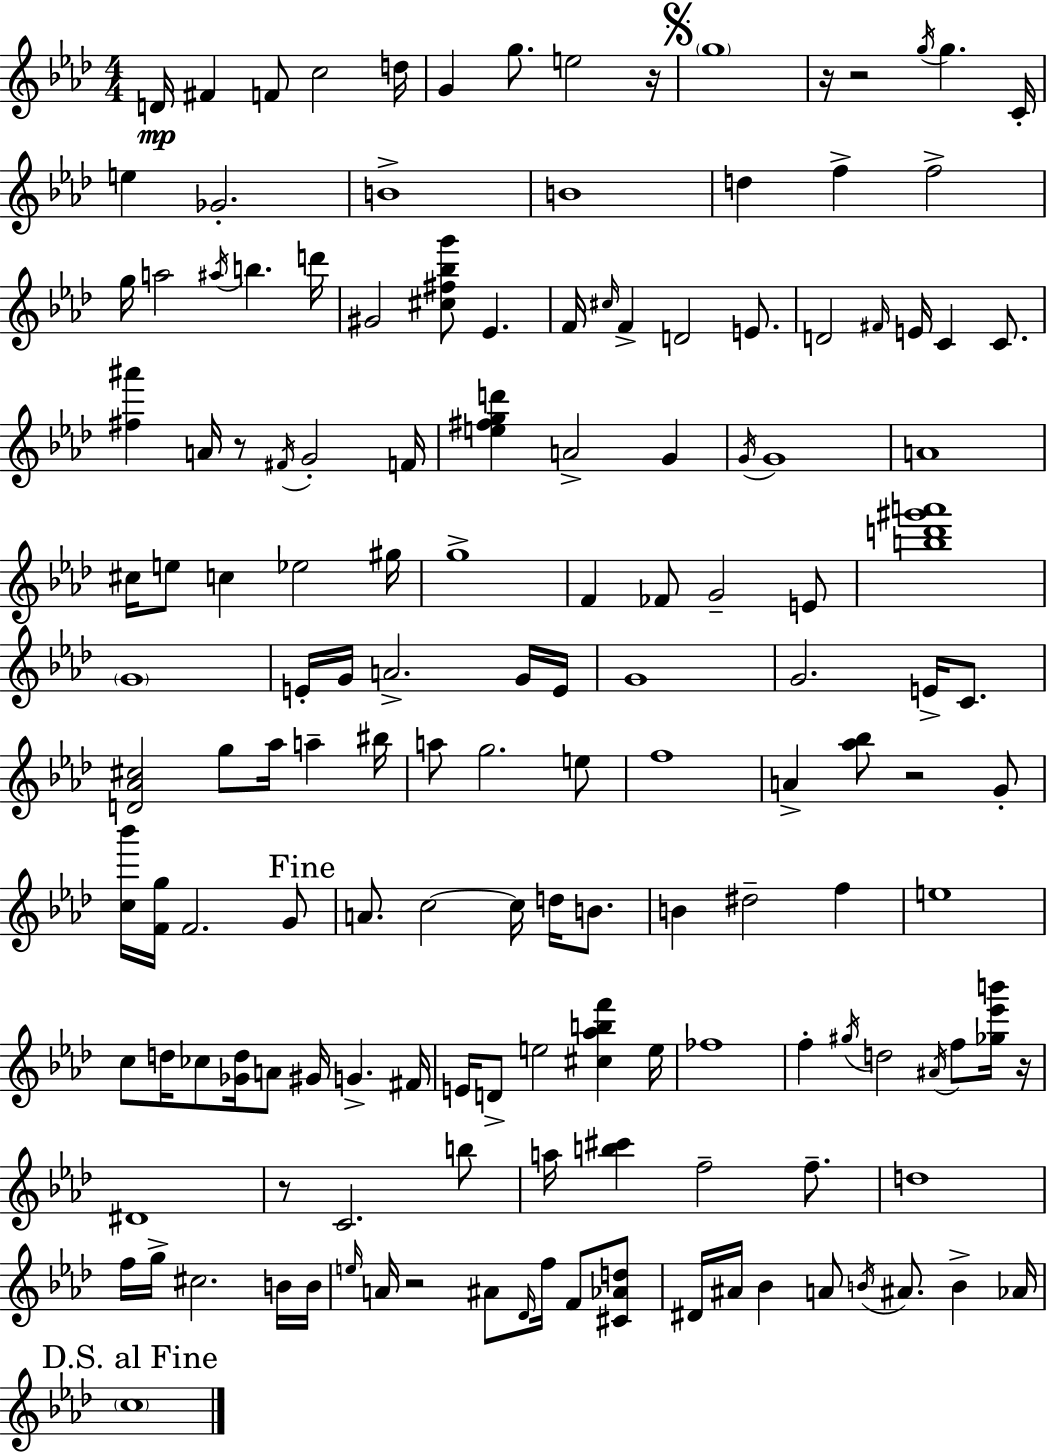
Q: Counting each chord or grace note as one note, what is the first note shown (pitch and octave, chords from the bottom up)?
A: D4